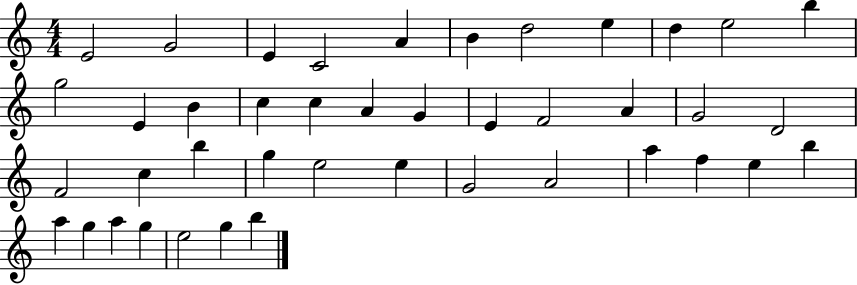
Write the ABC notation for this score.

X:1
T:
M:4/4
L:1/8
K:C
E4 G4 | E2 C4 A2 | B2 d4 e2 | d2 e4 b2 |
g4 E2 B2 | c2 c2 A2 G2 | E2 F4 A2 | G4 D4 |
F4 c2 b2 | g2 e4 e2 | G4 A4 | a2 f2 e2 b2 |
a2 g2 a2 g2 | e4 g2 b2 |]